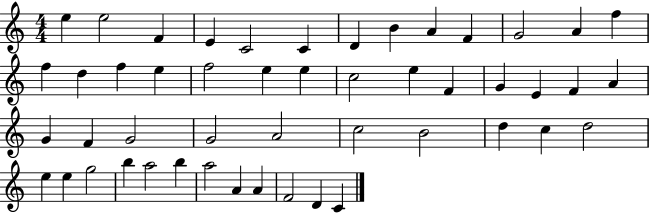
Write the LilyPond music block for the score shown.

{
  \clef treble
  \numericTimeSignature
  \time 4/4
  \key c \major
  e''4 e''2 f'4 | e'4 c'2 c'4 | d'4 b'4 a'4 f'4 | g'2 a'4 f''4 | \break f''4 d''4 f''4 e''4 | f''2 e''4 e''4 | c''2 e''4 f'4 | g'4 e'4 f'4 a'4 | \break g'4 f'4 g'2 | g'2 a'2 | c''2 b'2 | d''4 c''4 d''2 | \break e''4 e''4 g''2 | b''4 a''2 b''4 | a''2 a'4 a'4 | f'2 d'4 c'4 | \break \bar "|."
}